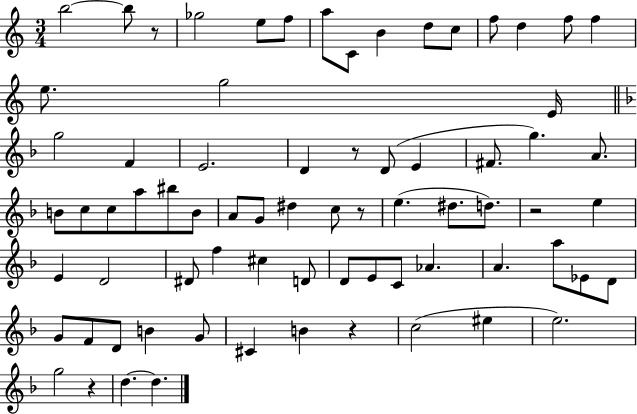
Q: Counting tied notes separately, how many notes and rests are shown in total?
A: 73